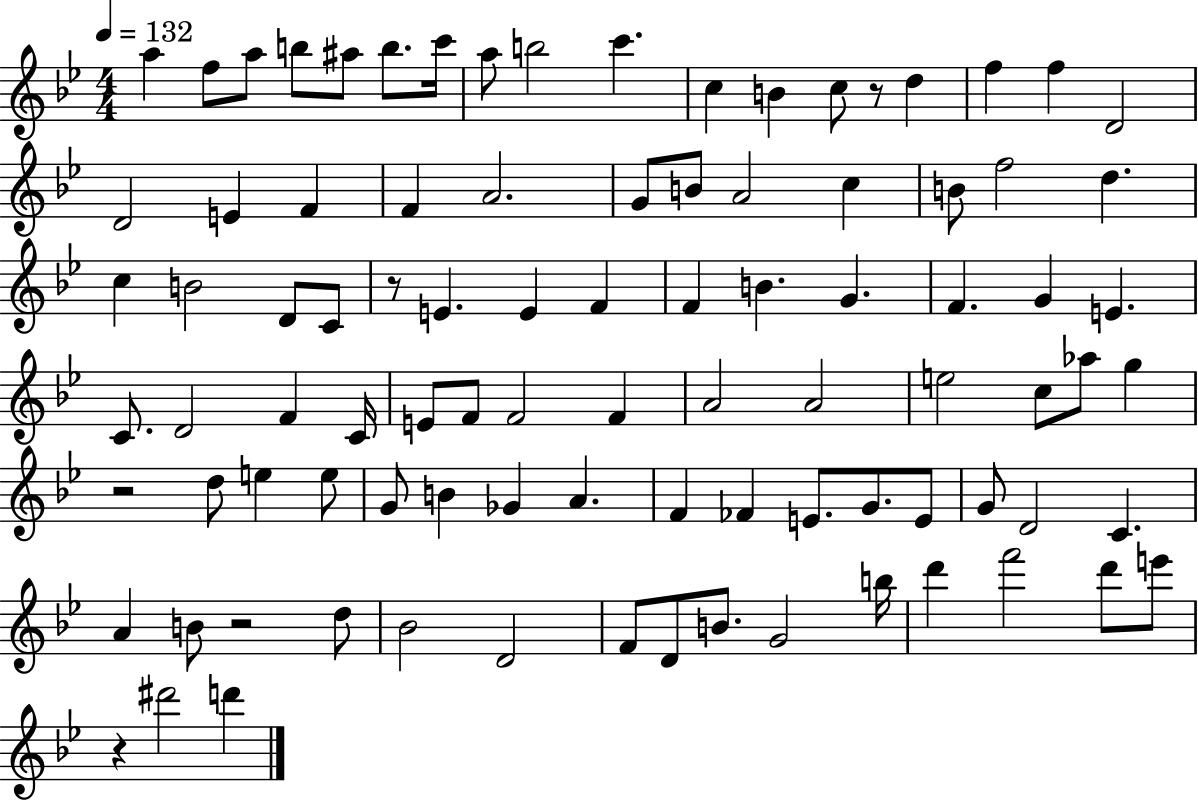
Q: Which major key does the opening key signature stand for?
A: Bb major